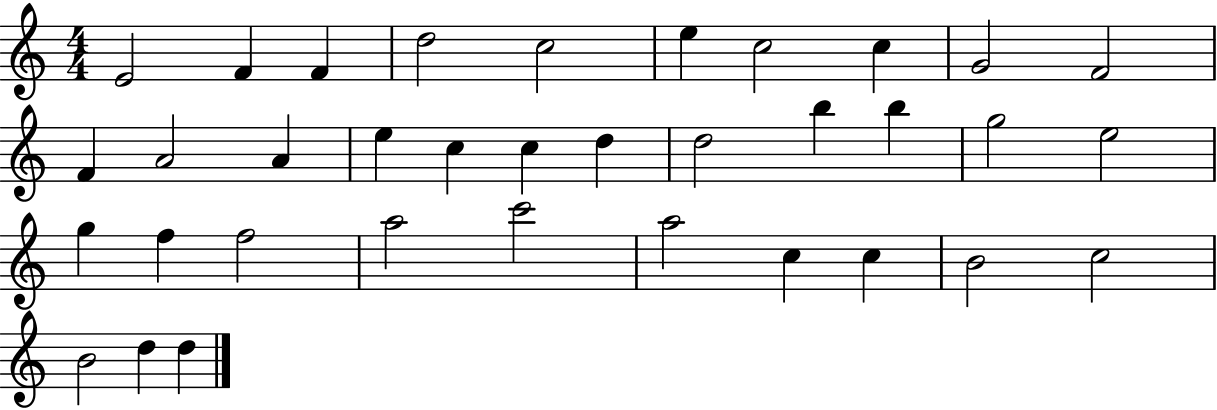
{
  \clef treble
  \numericTimeSignature
  \time 4/4
  \key c \major
  e'2 f'4 f'4 | d''2 c''2 | e''4 c''2 c''4 | g'2 f'2 | \break f'4 a'2 a'4 | e''4 c''4 c''4 d''4 | d''2 b''4 b''4 | g''2 e''2 | \break g''4 f''4 f''2 | a''2 c'''2 | a''2 c''4 c''4 | b'2 c''2 | \break b'2 d''4 d''4 | \bar "|."
}